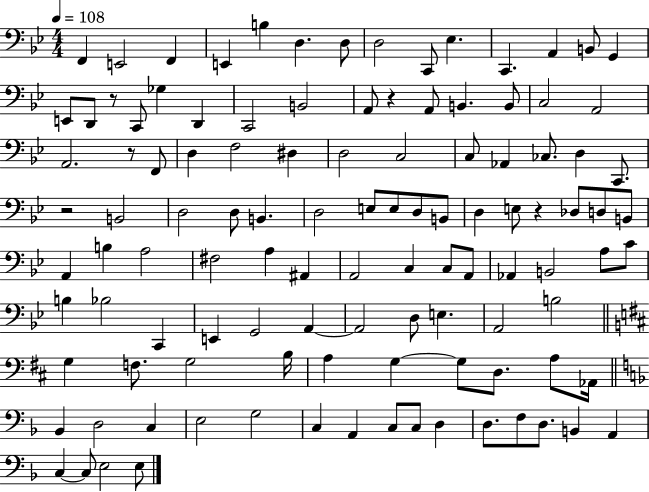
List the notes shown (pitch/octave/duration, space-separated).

F2/q E2/h F2/q E2/q B3/q D3/q. D3/e D3/h C2/e Eb3/q. C2/q. A2/q B2/e G2/q E2/e D2/e R/e C2/e Gb3/q D2/q C2/h B2/h A2/e R/q A2/e B2/q. B2/e C3/h A2/h A2/h. R/e F2/e D3/q F3/h D#3/q D3/h C3/h C3/e Ab2/q Cb3/e. D3/q C2/e. R/h B2/h D3/h D3/e B2/q. D3/h E3/e E3/e D3/e B2/e D3/q E3/e R/q Db3/e D3/e B2/e A2/q B3/q A3/h F#3/h A3/q A#2/q A2/h C3/q C3/e A2/e Ab2/q B2/h A3/e C4/e B3/q Bb3/h C2/q E2/q G2/h A2/q A2/h D3/e E3/q. A2/h B3/h G3/q F3/e. G3/h B3/s A3/q G3/q G3/e D3/e. A3/e Ab2/s Bb2/q D3/h C3/q E3/h G3/h C3/q A2/q C3/e C3/e D3/q D3/e. F3/e D3/e. B2/q A2/q C3/q C3/e E3/h E3/e